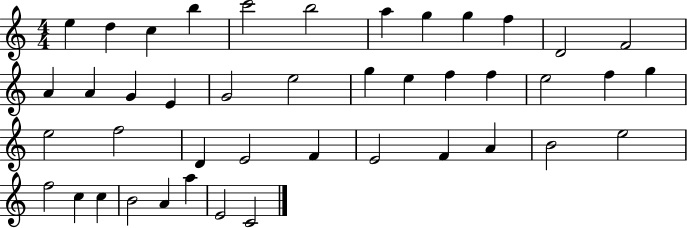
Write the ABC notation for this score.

X:1
T:
M:4/4
L:1/8
K:C
e2 d2 c2 b2 | c'4 b4 | a2 g2 g2 f2 | D4 F4 |
A2 A2 G2 E2 | G4 e4 | g2 e2 f2 f2 | e4 f2 g2 |
e4 f4 | D2 E4 F2 | E4 F2 A2 | B4 e4 |
f4 c2 c2 | B4 A2 a2 | E4 C4 |]